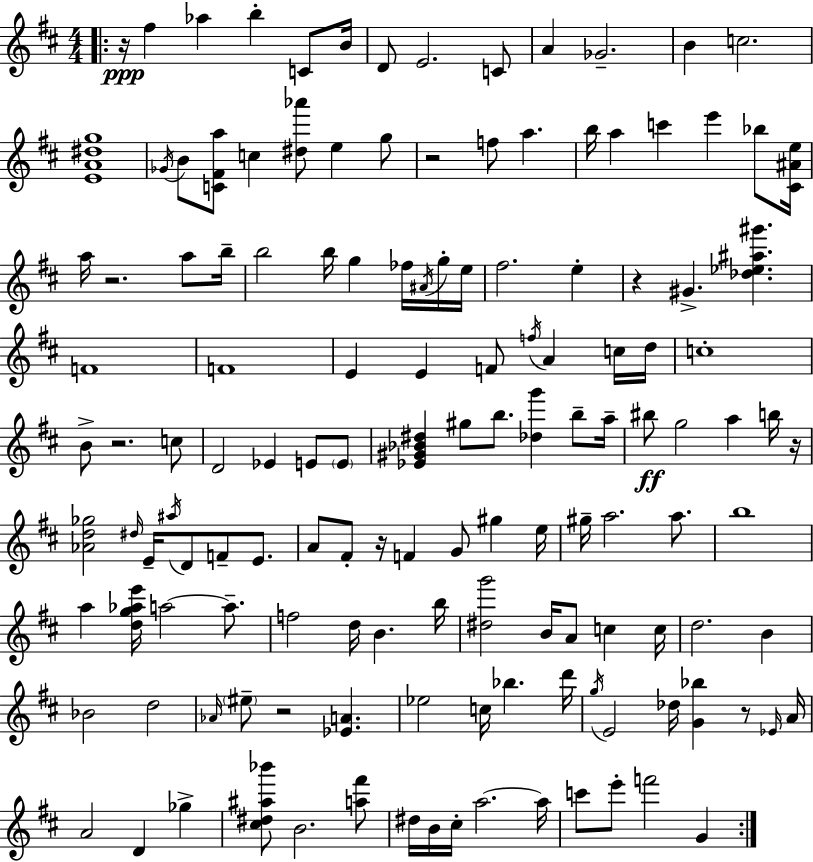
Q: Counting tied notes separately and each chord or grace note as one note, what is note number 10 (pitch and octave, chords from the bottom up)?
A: Gb4